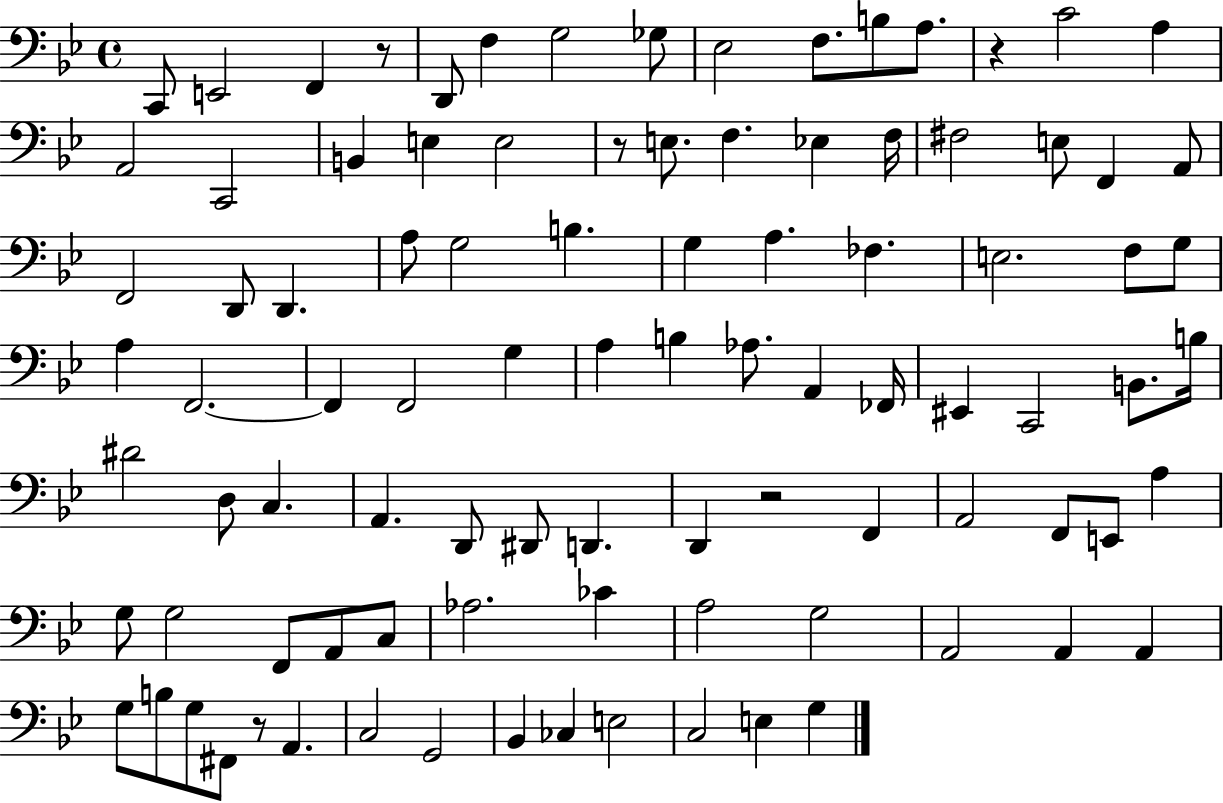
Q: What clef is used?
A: bass